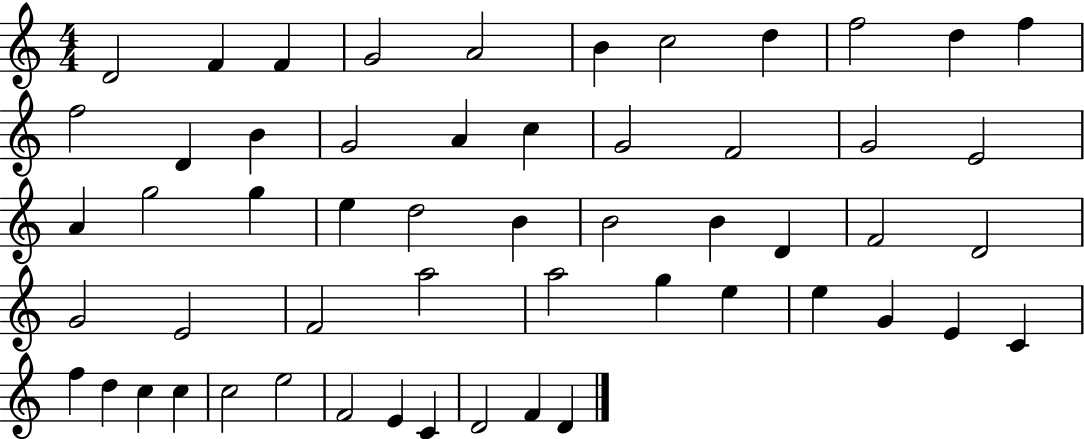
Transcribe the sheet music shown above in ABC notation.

X:1
T:
M:4/4
L:1/8
K:C
D4 F2 F2 | G4 A4 | B2 c4 d2 | f4 d2 f2 |
f4 D2 B2 | G4 A2 c2 | G4 F4 | G4 E4 |
A2 g4 g2 | e2 d4 B2 | B4 B2 D2 | F4 D4 |
G4 E4 | F4 a4 | a4 g2 e2 | e2 G2 E2 C2 |
f2 d2 c2 c2 | c4 e4 | F4 E2 C2 | D4 F2 D2 |]